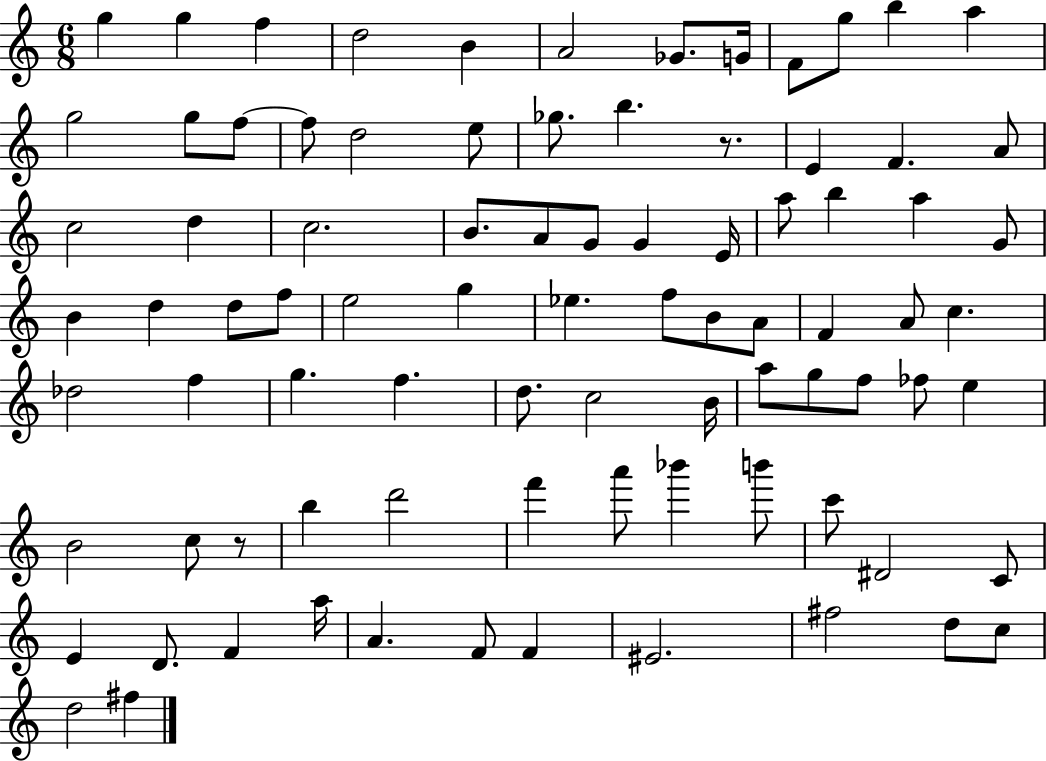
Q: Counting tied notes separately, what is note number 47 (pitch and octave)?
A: A4